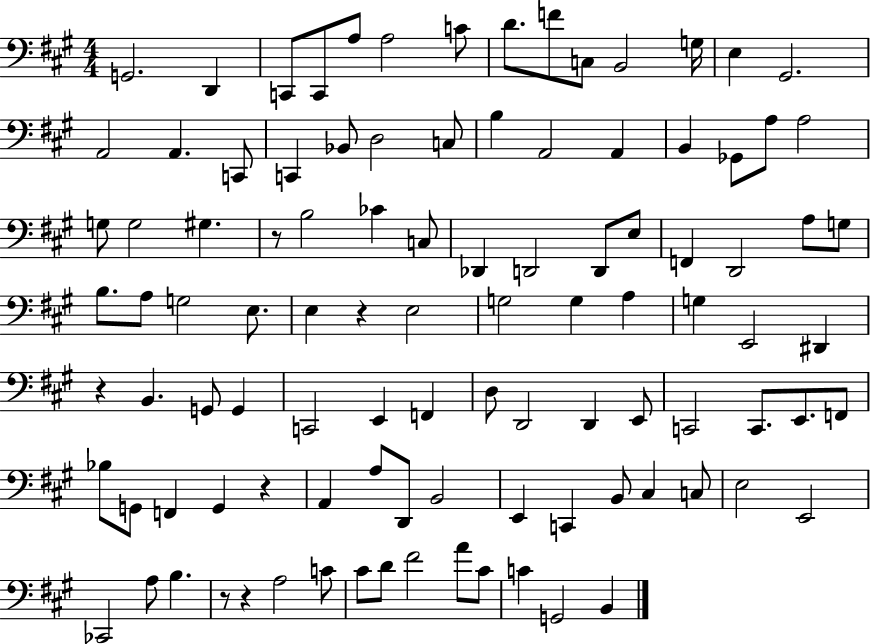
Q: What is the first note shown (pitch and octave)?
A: G2